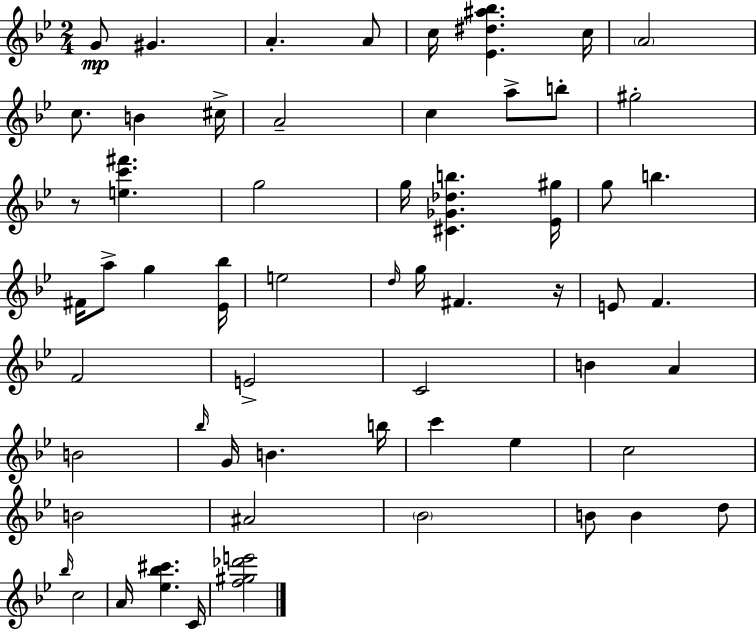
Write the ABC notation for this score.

X:1
T:
M:2/4
L:1/8
K:Gm
!mp!G ^G3 | .A3 A | c/2 [E^d^ab]3 c/2 | A4 |
c3/2 =B2 !accent!^c/2 | !tenuto!A4 | c2 !accent!a .=b | .^g4 |
z [=ec'^f']3 | g4 | g/2 [^C_G_d=b]3 [E^g]/2 | g =b3 |
^F/2 !accent!a g2 [Eb]/2 | =e4 | {d/2} g/2 ^F3 z/2 | =E F3 |
F4 | !accent!=E4 | C4 | =B2 A2 |
=B4 | {b/2} G/2 =B3 =b/2 | c'2 e2 | c4 |
=B4 | ^A4 | B4 | =B =B2 d |
{b/2} c4 | A/2 [eb^c']3 =C/2 | [f^g_d'=e']4 |]